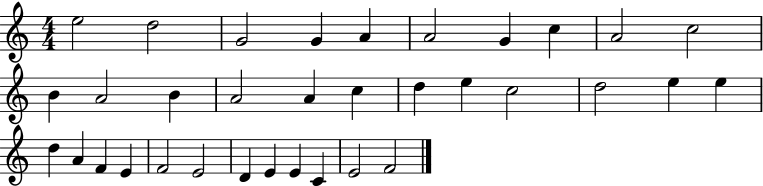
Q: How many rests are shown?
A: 0